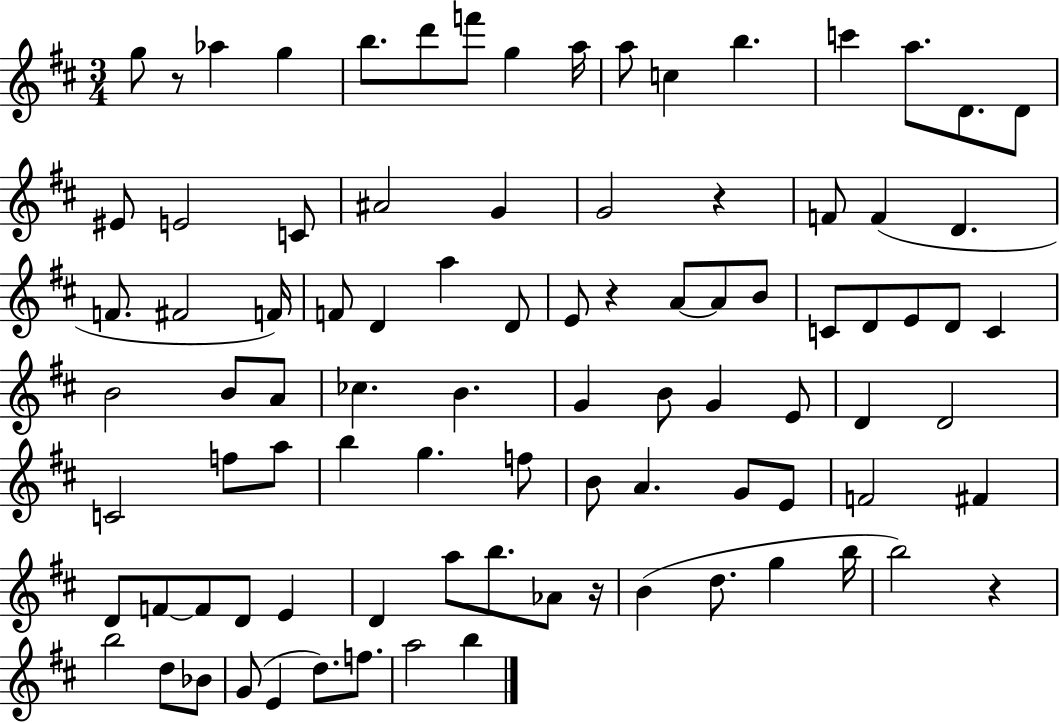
G5/e R/e Ab5/q G5/q B5/e. D6/e F6/e G5/q A5/s A5/e C5/q B5/q. C6/q A5/e. D4/e. D4/e E#4/e E4/h C4/e A#4/h G4/q G4/h R/q F4/e F4/q D4/q. F4/e. F#4/h F4/s F4/e D4/q A5/q D4/e E4/e R/q A4/e A4/e B4/e C4/e D4/e E4/e D4/e C4/q B4/h B4/e A4/e Cb5/q. B4/q. G4/q B4/e G4/q E4/e D4/q D4/h C4/h F5/e A5/e B5/q G5/q. F5/e B4/e A4/q. G4/e E4/e F4/h F#4/q D4/e F4/e F4/e D4/e E4/q D4/q A5/e B5/e. Ab4/e R/s B4/q D5/e. G5/q B5/s B5/h R/q B5/h D5/e Bb4/e G4/e E4/q D5/e. F5/e. A5/h B5/q